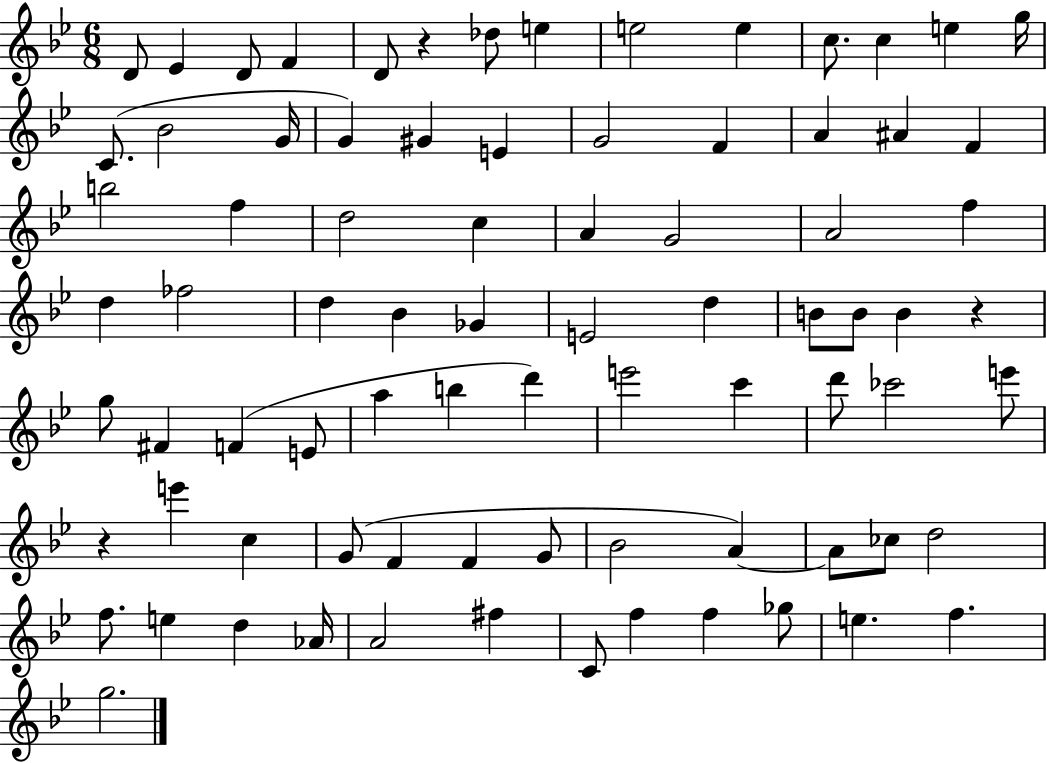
X:1
T:
M:6/8
L:1/8
K:Bb
D E2 D F2 | D z2 _d =e2 | =e4 =e2 | c3/2 c2 =e2 g/2 |
(C3/2 B4 G/2 | G2) ^G2 =E2 | G4 F2 | A2 ^A2 F2 |
=b4 f2 | d4 c2 | A2 G4 | A4 f2 |
d2 _f4 | d2 B2 _G2 | =E4 d2 | =B =B =B2 z2 |
g ^F2 (=F2 =E | a2 =b2 d'2) | =e'4 c'2 | d' _c'4 =e' |
z2 =e'2 c2 | (G F2 F2 G | B4 A2-) | A _c d4 |
f3/2 =e2 d2 _A/2 | A4 ^f2 | C f2 f2 _g | =e3 f3 |
g6 |]